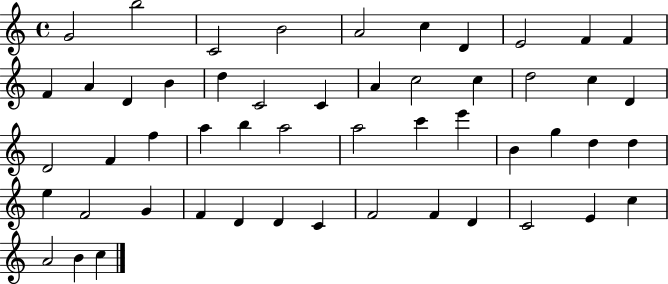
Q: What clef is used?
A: treble